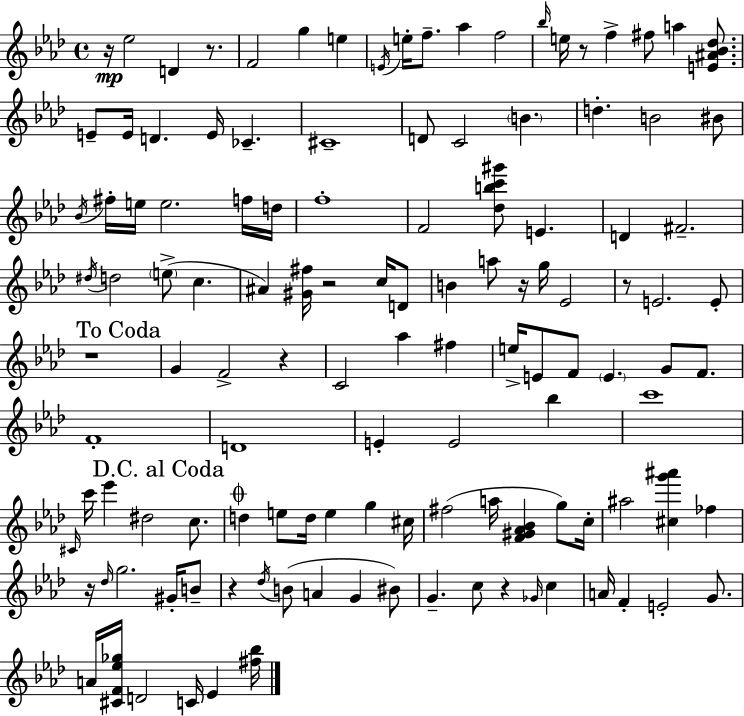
X:1
T:
M:C
L:1/8
K:Fm
!mp!z/2 e4 =D2 z3/2 | F4 g2 =e2 | {/=E/2} .=e/2 !tenuto!f3/2 a2 f4 | {b/2} =e/2 z !accent!f2 ^f =a2 [=E^ABd]3/2 |
!tenuto!=E =E/2 =D3 =E/2 !tenuto!_C3 | !tenuto!^C8 | =D C4 =B3 | .=d3 =B4 ^B |
{/B/2} .^f/2 =e/2 =e6 =f/2 =d/2 | .f8 | F4 [d=bc'^g'] =E3 | =D2 !tenuto!^F6 |
{/^d/2} =d4 (!accent!=e c3 | ^A2) [^G^f]/2 z4 c/2 =D | =B2 =a z/2 g/2 E4 | z =E6 .=E |
z8 "^To Coda"| G2 !accent!F4 z2 | C4 a2 ^f2 | !accent!=e/2 =E F =E3 G F3/2 |
.F8 | =D8 | .=E2 =E4 b2 | c'8 |
{^C/2} =c'/2 e'2 ^d4 =c3/2 "^D.C. al Coda"| !coda!=d2 =e =d/2 =e2 g2 ^c/2 | (^f4 =a/2 [=F^G_AB]2 =g) .c/2 | ^a4 [^cg'^a']2 _f2 |
z/2 {d/2} g6 .^G/2 !tenuto!=B | z2 {/d/2} (=B =A2 G2 ^B) | !tenuto!G3 c z2 {_G/2} c2 | =A/2 .F2 .=E4 G3/2 |
=A/2 [^CFe_g]/2 =D4 =C/2 E2 [^fb]/2 |]